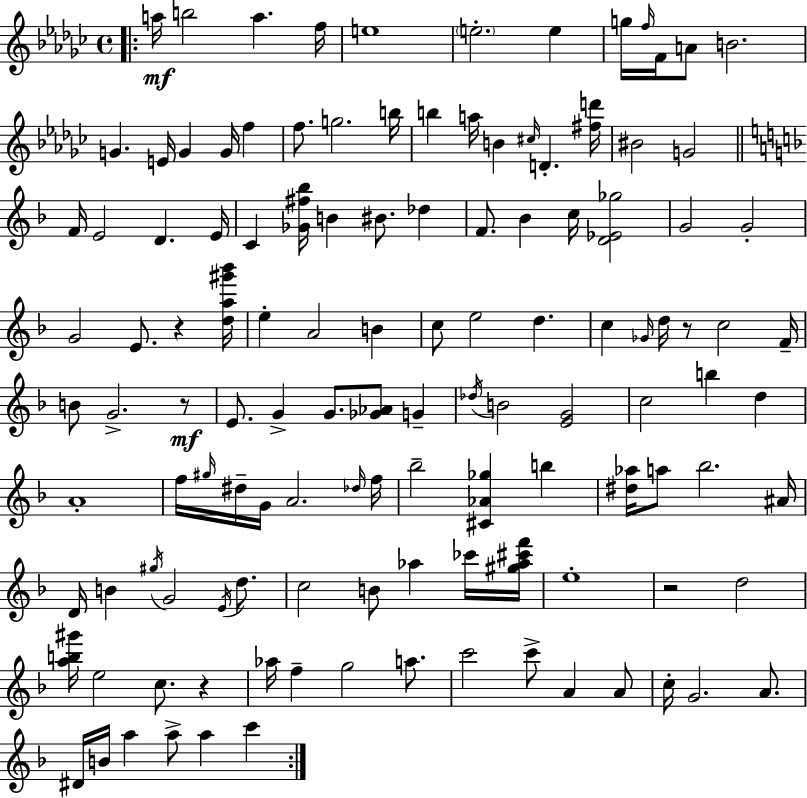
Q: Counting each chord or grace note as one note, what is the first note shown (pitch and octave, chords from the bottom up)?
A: A5